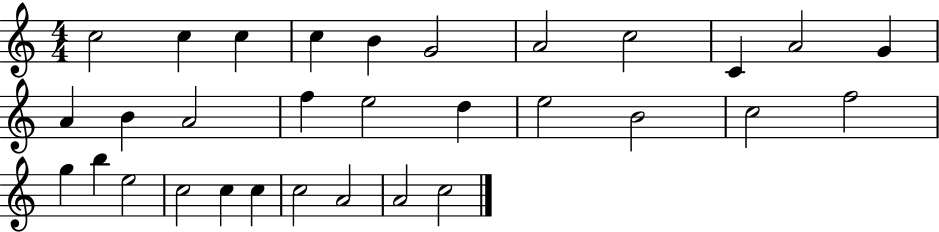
C5/h C5/q C5/q C5/q B4/q G4/h A4/h C5/h C4/q A4/h G4/q A4/q B4/q A4/h F5/q E5/h D5/q E5/h B4/h C5/h F5/h G5/q B5/q E5/h C5/h C5/q C5/q C5/h A4/h A4/h C5/h